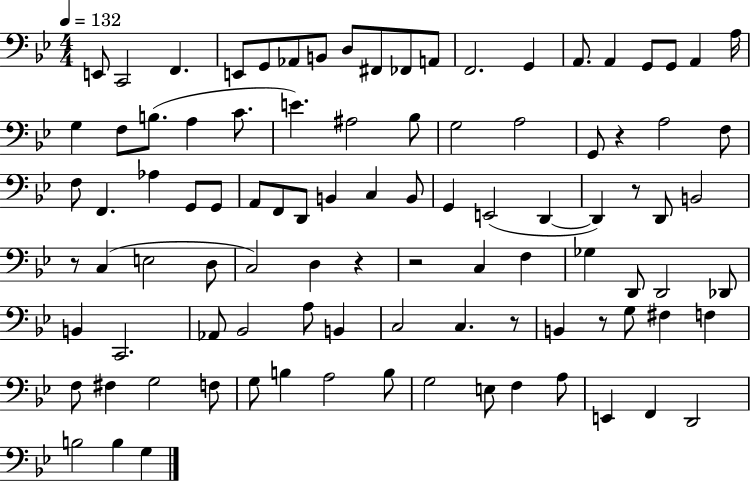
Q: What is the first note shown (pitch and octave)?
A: E2